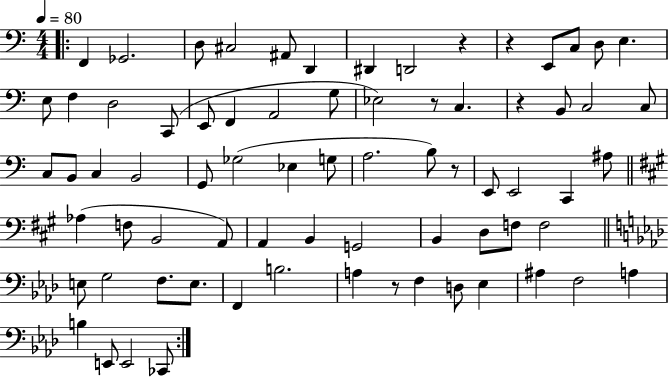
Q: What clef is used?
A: bass